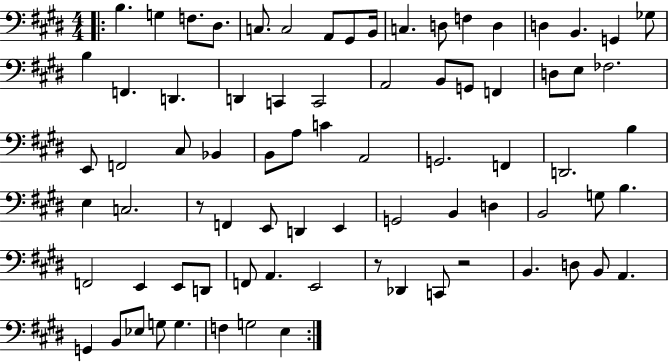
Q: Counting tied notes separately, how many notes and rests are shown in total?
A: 78